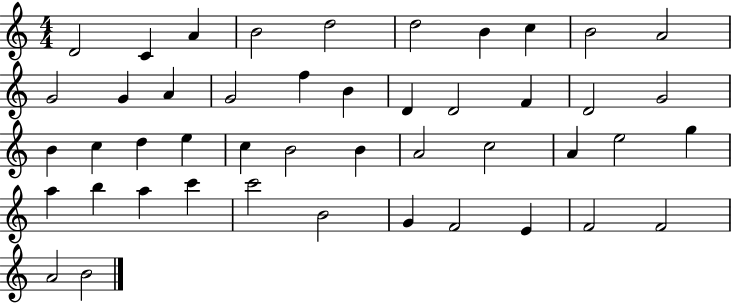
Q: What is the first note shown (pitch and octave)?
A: D4